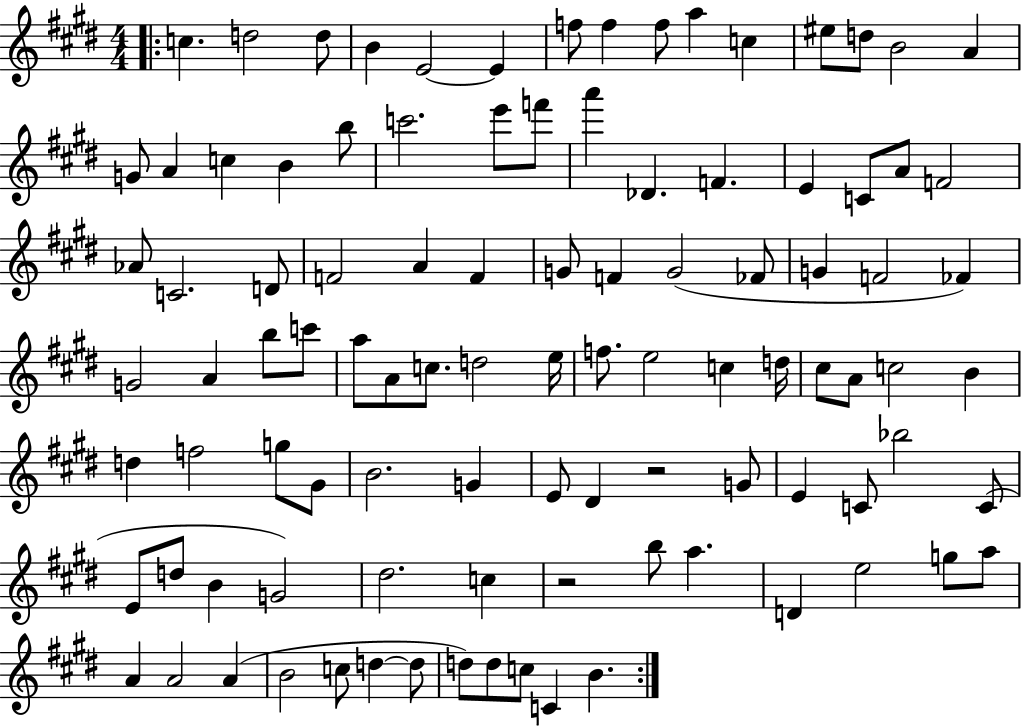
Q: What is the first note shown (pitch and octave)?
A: C5